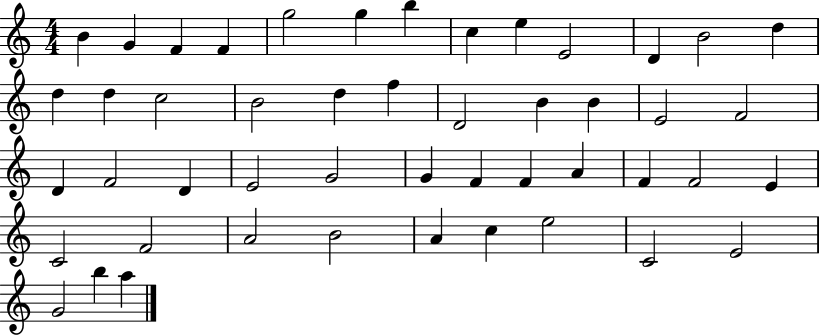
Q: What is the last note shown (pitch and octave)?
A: A5